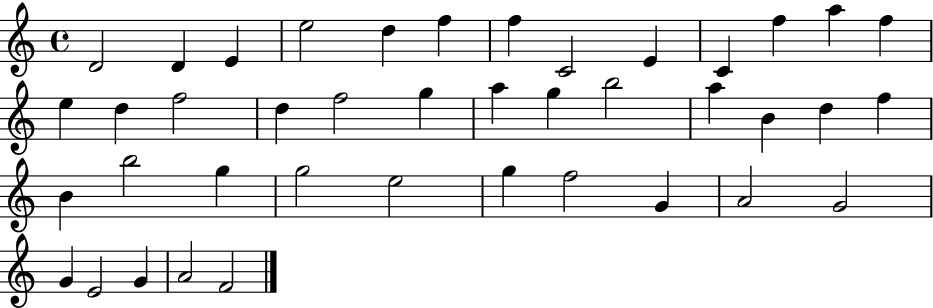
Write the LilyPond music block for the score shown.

{
  \clef treble
  \time 4/4
  \defaultTimeSignature
  \key c \major
  d'2 d'4 e'4 | e''2 d''4 f''4 | f''4 c'2 e'4 | c'4 f''4 a''4 f''4 | \break e''4 d''4 f''2 | d''4 f''2 g''4 | a''4 g''4 b''2 | a''4 b'4 d''4 f''4 | \break b'4 b''2 g''4 | g''2 e''2 | g''4 f''2 g'4 | a'2 g'2 | \break g'4 e'2 g'4 | a'2 f'2 | \bar "|."
}